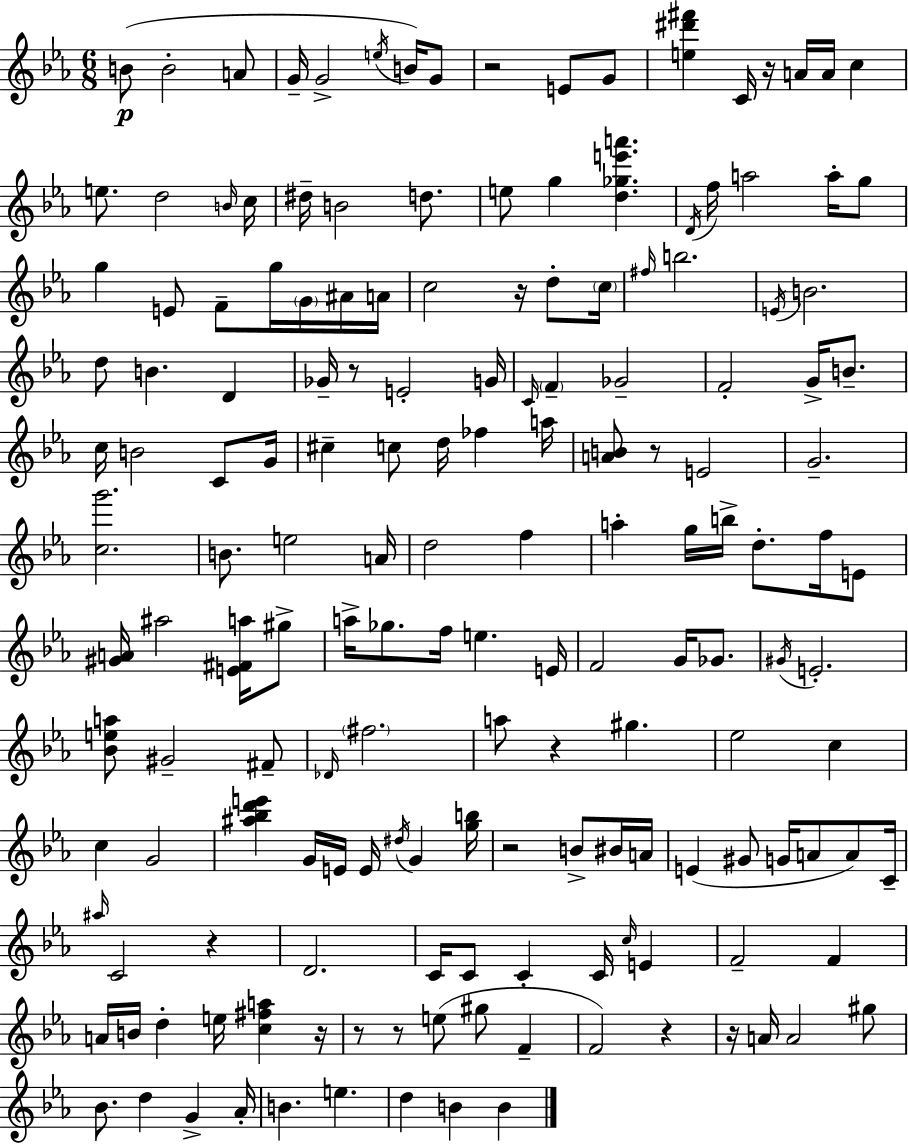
B4/e B4/h A4/e G4/s G4/h {E5/s} B4/s G4/e R/h E4/e G4/e [E5,D#6,F#6]/q C4/s R/s A4/s A4/s C5/q E5/e. D5/h {B4/s} C5/s D#5/s B4/h D5/e. E5/e G5/q [D5,Gb5,E6,A6]/q. {D4/s} F5/s A5/h A5/s G5/e G5/q E4/e F4/e G5/s G4/s A#4/s A4/s C5/h R/s D5/e C5/s {F#5/s} B5/h. {E4/s} B4/h. D5/e B4/q. D4/q Gb4/s R/e E4/h G4/s {C4/s} F4/q Gb4/h F4/h G4/s B4/e. C5/s B4/h C4/e G4/s C#5/q C5/e D5/s Fb5/q A5/s [A4,B4]/e R/e E4/h G4/h. [C5,G6]/h. B4/e. E5/h A4/s D5/h F5/q A5/q G5/s B5/s D5/e. F5/s E4/e [G#4,A4]/s A#5/h [E4,F#4,A5]/s G#5/e A5/s Gb5/e. F5/s E5/q. E4/s F4/h G4/s Gb4/e. {G#4/s} E4/h. [Bb4,E5,A5]/e G#4/h F#4/e {Db4/s} F#5/h. A5/e R/q G#5/q. Eb5/h C5/q C5/q G4/h [A#5,Bb5,D6,E6]/q G4/s E4/s E4/s {D#5/s} G4/q [G5,B5]/s R/h B4/e B#4/s A4/s E4/q G#4/e G4/s A4/e A4/e C4/s {A#5/s} C4/h R/q D4/h. C4/s C4/e C4/q C4/s {C5/s} E4/q F4/h F4/q A4/s B4/s D5/q E5/s [C5,F#5,A5]/q R/s R/e R/e E5/e G#5/e F4/q F4/h R/q R/s A4/s A4/h G#5/e Bb4/e. D5/q G4/q Ab4/s B4/q. E5/q. D5/q B4/q B4/q